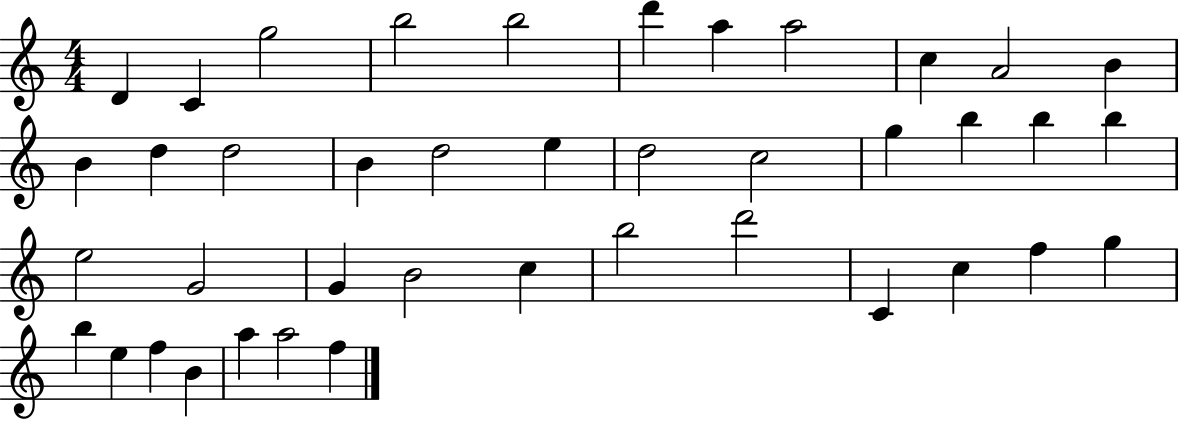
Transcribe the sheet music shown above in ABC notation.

X:1
T:
M:4/4
L:1/8
K:C
D2 C2 g4 | b4 b4 | d'2 a2 a4 | c2 A4 B2 |
B2 d2 d4 | B2 d4 e2 | d4 c4 | g2 b2 b2 b2 |
e4 G4 | G2 B4 c2 | b4 d'4 | C2 c2 f2 g2 |
b2 e2 f2 B2 | a2 a4 f2 |]